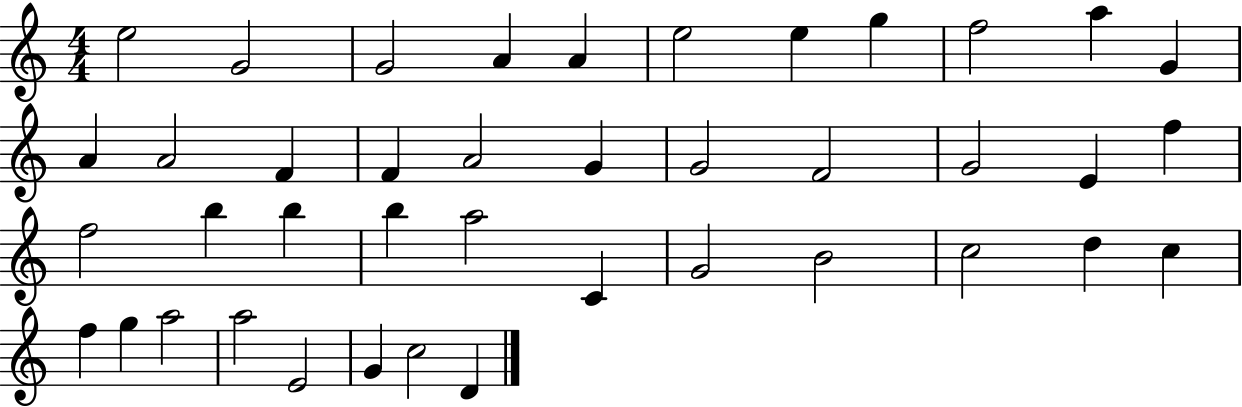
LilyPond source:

{
  \clef treble
  \numericTimeSignature
  \time 4/4
  \key c \major
  e''2 g'2 | g'2 a'4 a'4 | e''2 e''4 g''4 | f''2 a''4 g'4 | \break a'4 a'2 f'4 | f'4 a'2 g'4 | g'2 f'2 | g'2 e'4 f''4 | \break f''2 b''4 b''4 | b''4 a''2 c'4 | g'2 b'2 | c''2 d''4 c''4 | \break f''4 g''4 a''2 | a''2 e'2 | g'4 c''2 d'4 | \bar "|."
}